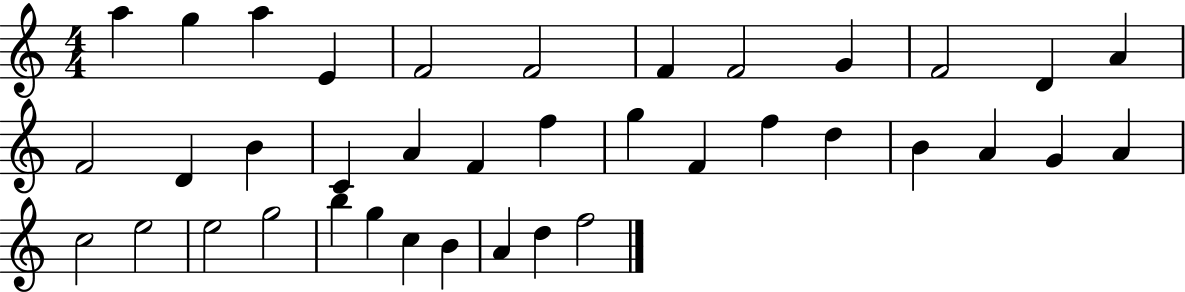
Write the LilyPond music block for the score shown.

{
  \clef treble
  \numericTimeSignature
  \time 4/4
  \key c \major
  a''4 g''4 a''4 e'4 | f'2 f'2 | f'4 f'2 g'4 | f'2 d'4 a'4 | \break f'2 d'4 b'4 | c'4 a'4 f'4 f''4 | g''4 f'4 f''4 d''4 | b'4 a'4 g'4 a'4 | \break c''2 e''2 | e''2 g''2 | b''4 g''4 c''4 b'4 | a'4 d''4 f''2 | \break \bar "|."
}